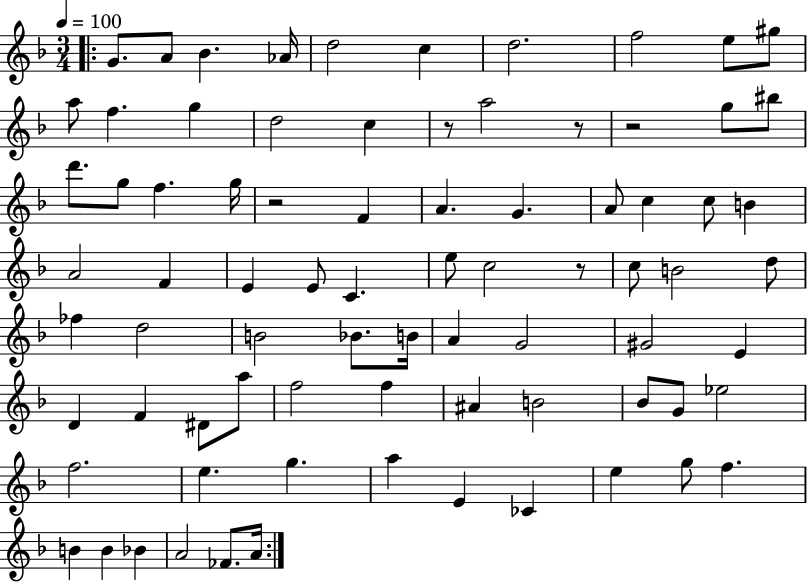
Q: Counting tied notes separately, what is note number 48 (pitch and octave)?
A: E4